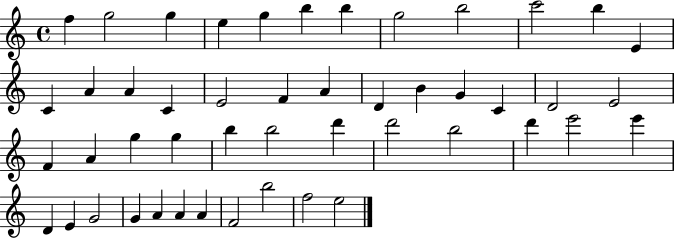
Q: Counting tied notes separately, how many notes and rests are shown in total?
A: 48